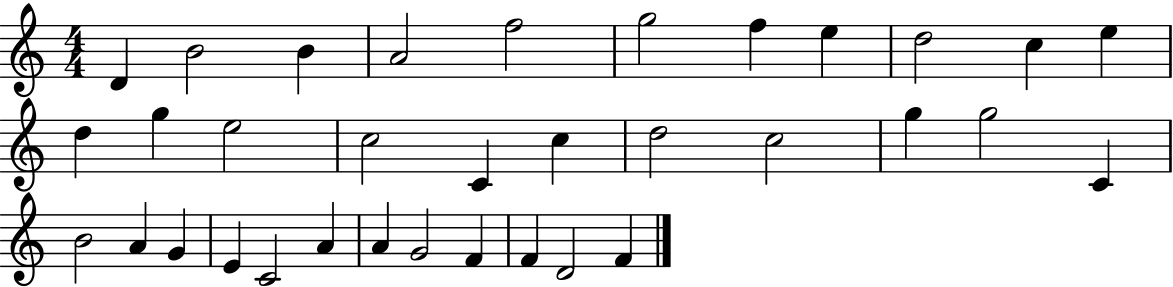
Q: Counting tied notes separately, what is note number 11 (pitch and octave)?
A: E5